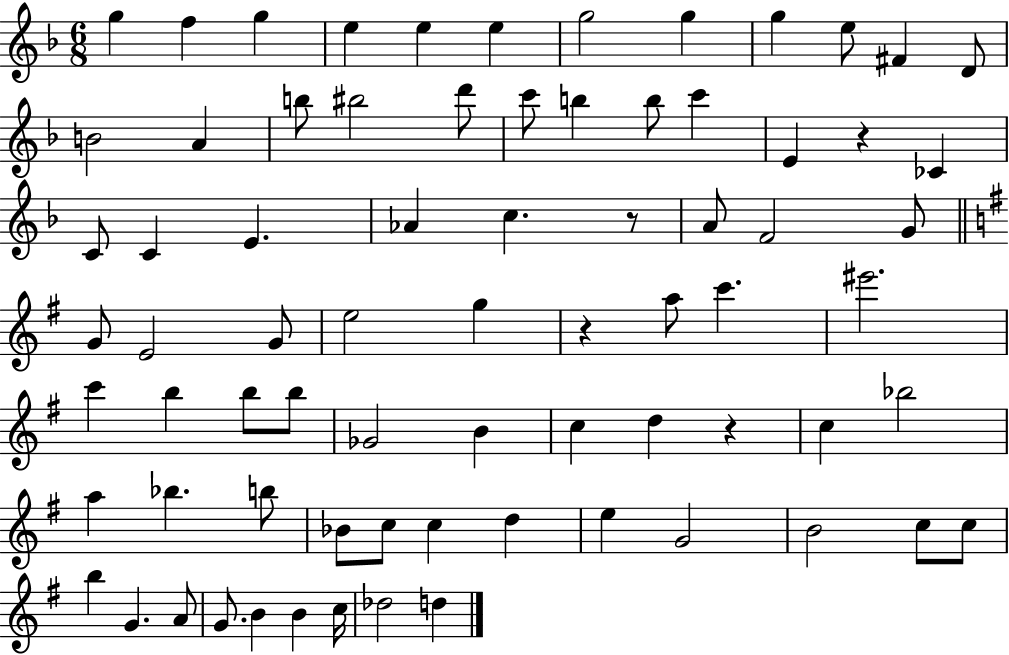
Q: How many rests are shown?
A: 4